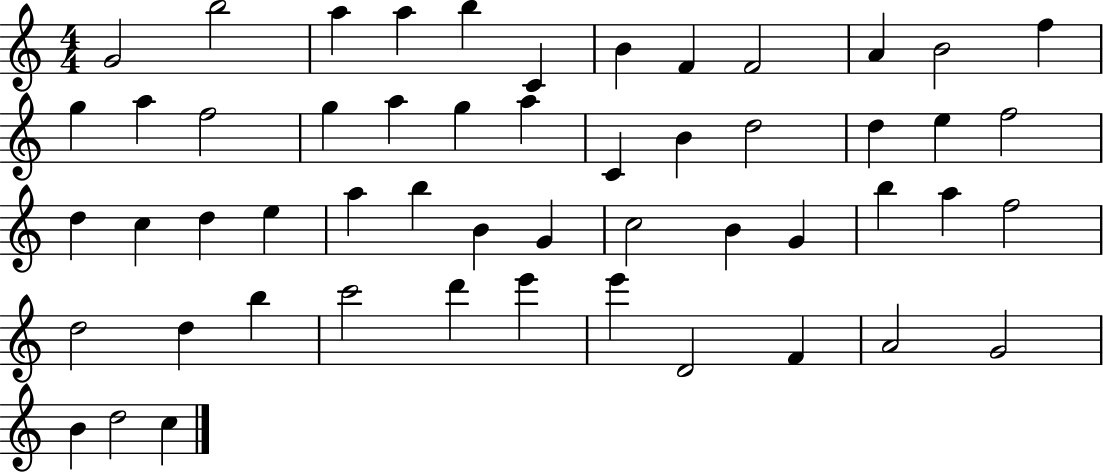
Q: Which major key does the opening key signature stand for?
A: C major